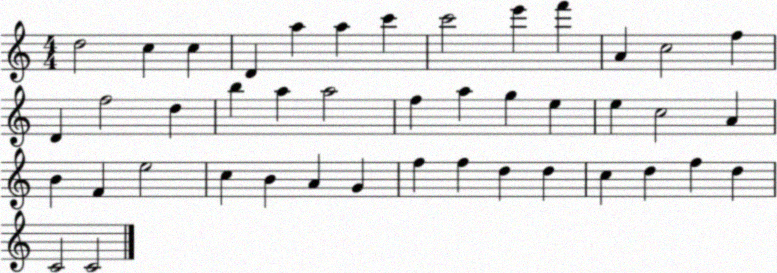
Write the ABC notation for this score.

X:1
T:
M:4/4
L:1/8
K:C
d4 c2 c2 | D2 a2 a2 c'2 | c'4 e'2 f'2 | A2 c4 f2 |
D2 f4 d2 | b2 a2 a4 | f2 a2 g2 e2 | e2 c4 A2 |
B2 F2 e4 | c2 B2 A2 G2 | f2 f2 d2 d2 | c2 d2 f2 d2 |
C4 C4 |]